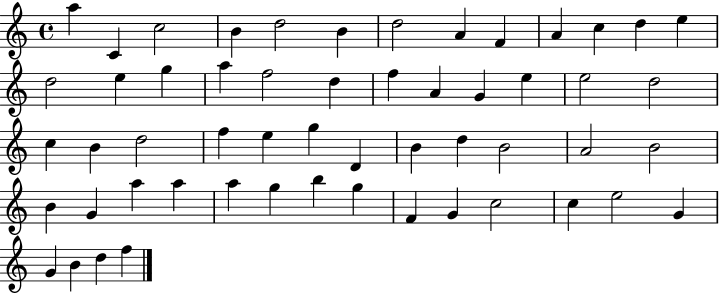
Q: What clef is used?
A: treble